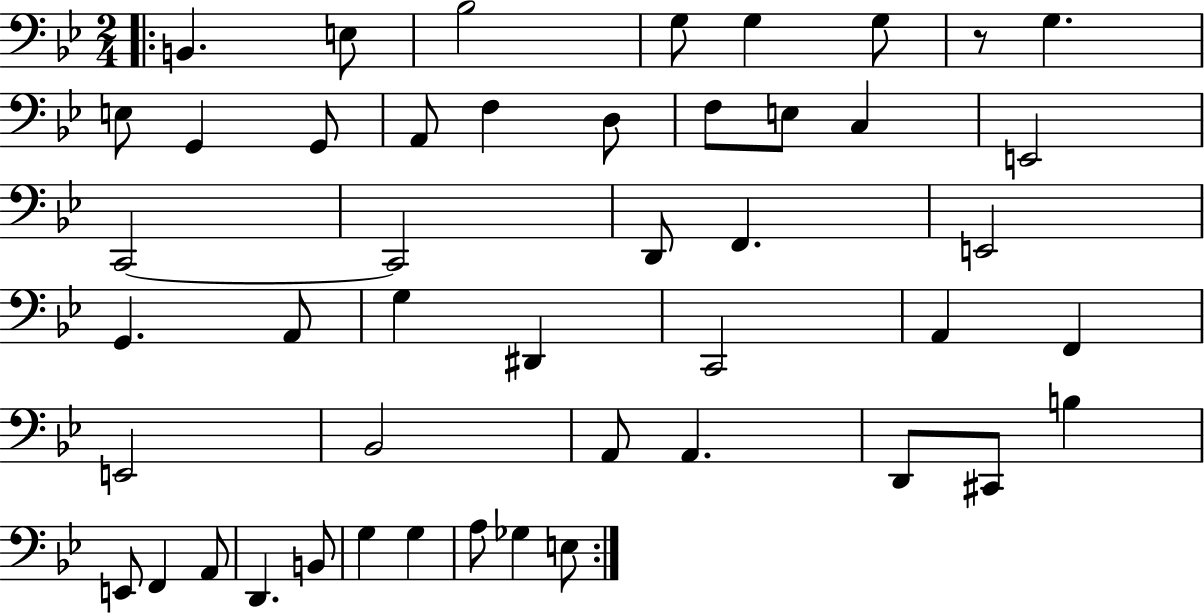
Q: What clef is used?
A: bass